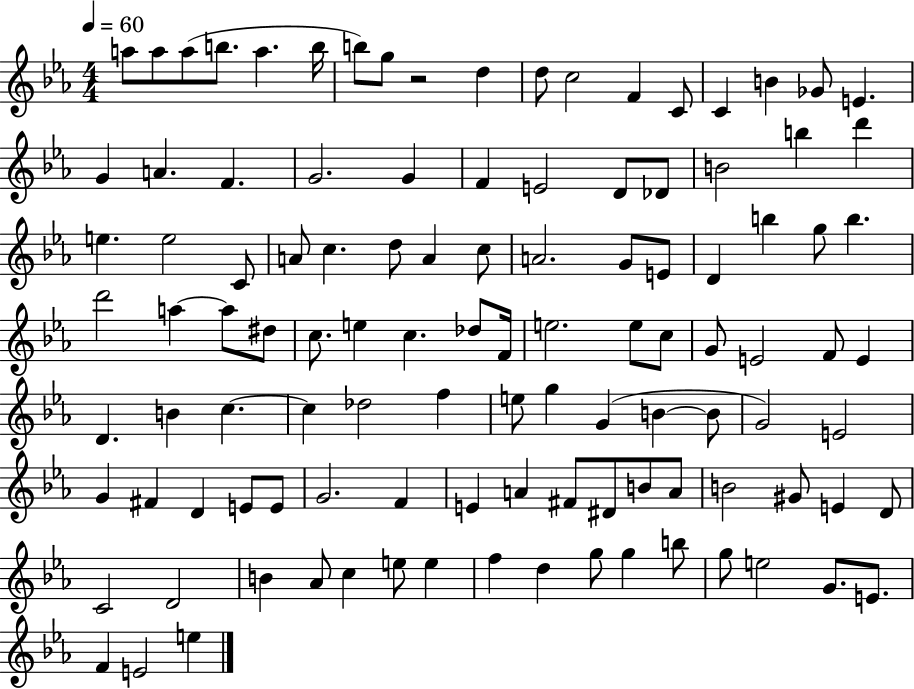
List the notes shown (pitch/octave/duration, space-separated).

A5/e A5/e A5/e B5/e. A5/q. B5/s B5/e G5/e R/h D5/q D5/e C5/h F4/q C4/e C4/q B4/q Gb4/e E4/q. G4/q A4/q. F4/q. G4/h. G4/q F4/q E4/h D4/e Db4/e B4/h B5/q D6/q E5/q. E5/h C4/e A4/e C5/q. D5/e A4/q C5/e A4/h. G4/e E4/e D4/q B5/q G5/e B5/q. D6/h A5/q A5/e D#5/e C5/e. E5/q C5/q. Db5/e F4/s E5/h. E5/e C5/e G4/e E4/h F4/e E4/q D4/q. B4/q C5/q. C5/q Db5/h F5/q E5/e G5/q G4/q B4/q B4/e G4/h E4/h G4/q F#4/q D4/q E4/e E4/e G4/h. F4/q E4/q A4/q F#4/e D#4/e B4/e A4/e B4/h G#4/e E4/q D4/e C4/h D4/h B4/q Ab4/e C5/q E5/e E5/q F5/q D5/q G5/e G5/q B5/e G5/e E5/h G4/e. E4/e. F4/q E4/h E5/q